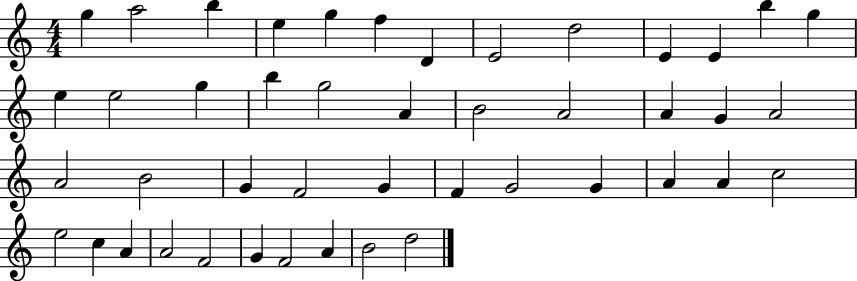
X:1
T:
M:4/4
L:1/8
K:C
g2 a4 b2 | e2 g2 f2 D2 | E4 d4 | E2 E2 b2 g2 |
e2 e4 g2 | b2 g4 A2 | B4 A4 | A2 G2 A4 |
A4 B4 | G2 F4 G2 | F2 G4 G2 | A2 A2 c4 |
e4 c2 A2 | A4 F4 | G2 F4 A2 | B4 d4 |]